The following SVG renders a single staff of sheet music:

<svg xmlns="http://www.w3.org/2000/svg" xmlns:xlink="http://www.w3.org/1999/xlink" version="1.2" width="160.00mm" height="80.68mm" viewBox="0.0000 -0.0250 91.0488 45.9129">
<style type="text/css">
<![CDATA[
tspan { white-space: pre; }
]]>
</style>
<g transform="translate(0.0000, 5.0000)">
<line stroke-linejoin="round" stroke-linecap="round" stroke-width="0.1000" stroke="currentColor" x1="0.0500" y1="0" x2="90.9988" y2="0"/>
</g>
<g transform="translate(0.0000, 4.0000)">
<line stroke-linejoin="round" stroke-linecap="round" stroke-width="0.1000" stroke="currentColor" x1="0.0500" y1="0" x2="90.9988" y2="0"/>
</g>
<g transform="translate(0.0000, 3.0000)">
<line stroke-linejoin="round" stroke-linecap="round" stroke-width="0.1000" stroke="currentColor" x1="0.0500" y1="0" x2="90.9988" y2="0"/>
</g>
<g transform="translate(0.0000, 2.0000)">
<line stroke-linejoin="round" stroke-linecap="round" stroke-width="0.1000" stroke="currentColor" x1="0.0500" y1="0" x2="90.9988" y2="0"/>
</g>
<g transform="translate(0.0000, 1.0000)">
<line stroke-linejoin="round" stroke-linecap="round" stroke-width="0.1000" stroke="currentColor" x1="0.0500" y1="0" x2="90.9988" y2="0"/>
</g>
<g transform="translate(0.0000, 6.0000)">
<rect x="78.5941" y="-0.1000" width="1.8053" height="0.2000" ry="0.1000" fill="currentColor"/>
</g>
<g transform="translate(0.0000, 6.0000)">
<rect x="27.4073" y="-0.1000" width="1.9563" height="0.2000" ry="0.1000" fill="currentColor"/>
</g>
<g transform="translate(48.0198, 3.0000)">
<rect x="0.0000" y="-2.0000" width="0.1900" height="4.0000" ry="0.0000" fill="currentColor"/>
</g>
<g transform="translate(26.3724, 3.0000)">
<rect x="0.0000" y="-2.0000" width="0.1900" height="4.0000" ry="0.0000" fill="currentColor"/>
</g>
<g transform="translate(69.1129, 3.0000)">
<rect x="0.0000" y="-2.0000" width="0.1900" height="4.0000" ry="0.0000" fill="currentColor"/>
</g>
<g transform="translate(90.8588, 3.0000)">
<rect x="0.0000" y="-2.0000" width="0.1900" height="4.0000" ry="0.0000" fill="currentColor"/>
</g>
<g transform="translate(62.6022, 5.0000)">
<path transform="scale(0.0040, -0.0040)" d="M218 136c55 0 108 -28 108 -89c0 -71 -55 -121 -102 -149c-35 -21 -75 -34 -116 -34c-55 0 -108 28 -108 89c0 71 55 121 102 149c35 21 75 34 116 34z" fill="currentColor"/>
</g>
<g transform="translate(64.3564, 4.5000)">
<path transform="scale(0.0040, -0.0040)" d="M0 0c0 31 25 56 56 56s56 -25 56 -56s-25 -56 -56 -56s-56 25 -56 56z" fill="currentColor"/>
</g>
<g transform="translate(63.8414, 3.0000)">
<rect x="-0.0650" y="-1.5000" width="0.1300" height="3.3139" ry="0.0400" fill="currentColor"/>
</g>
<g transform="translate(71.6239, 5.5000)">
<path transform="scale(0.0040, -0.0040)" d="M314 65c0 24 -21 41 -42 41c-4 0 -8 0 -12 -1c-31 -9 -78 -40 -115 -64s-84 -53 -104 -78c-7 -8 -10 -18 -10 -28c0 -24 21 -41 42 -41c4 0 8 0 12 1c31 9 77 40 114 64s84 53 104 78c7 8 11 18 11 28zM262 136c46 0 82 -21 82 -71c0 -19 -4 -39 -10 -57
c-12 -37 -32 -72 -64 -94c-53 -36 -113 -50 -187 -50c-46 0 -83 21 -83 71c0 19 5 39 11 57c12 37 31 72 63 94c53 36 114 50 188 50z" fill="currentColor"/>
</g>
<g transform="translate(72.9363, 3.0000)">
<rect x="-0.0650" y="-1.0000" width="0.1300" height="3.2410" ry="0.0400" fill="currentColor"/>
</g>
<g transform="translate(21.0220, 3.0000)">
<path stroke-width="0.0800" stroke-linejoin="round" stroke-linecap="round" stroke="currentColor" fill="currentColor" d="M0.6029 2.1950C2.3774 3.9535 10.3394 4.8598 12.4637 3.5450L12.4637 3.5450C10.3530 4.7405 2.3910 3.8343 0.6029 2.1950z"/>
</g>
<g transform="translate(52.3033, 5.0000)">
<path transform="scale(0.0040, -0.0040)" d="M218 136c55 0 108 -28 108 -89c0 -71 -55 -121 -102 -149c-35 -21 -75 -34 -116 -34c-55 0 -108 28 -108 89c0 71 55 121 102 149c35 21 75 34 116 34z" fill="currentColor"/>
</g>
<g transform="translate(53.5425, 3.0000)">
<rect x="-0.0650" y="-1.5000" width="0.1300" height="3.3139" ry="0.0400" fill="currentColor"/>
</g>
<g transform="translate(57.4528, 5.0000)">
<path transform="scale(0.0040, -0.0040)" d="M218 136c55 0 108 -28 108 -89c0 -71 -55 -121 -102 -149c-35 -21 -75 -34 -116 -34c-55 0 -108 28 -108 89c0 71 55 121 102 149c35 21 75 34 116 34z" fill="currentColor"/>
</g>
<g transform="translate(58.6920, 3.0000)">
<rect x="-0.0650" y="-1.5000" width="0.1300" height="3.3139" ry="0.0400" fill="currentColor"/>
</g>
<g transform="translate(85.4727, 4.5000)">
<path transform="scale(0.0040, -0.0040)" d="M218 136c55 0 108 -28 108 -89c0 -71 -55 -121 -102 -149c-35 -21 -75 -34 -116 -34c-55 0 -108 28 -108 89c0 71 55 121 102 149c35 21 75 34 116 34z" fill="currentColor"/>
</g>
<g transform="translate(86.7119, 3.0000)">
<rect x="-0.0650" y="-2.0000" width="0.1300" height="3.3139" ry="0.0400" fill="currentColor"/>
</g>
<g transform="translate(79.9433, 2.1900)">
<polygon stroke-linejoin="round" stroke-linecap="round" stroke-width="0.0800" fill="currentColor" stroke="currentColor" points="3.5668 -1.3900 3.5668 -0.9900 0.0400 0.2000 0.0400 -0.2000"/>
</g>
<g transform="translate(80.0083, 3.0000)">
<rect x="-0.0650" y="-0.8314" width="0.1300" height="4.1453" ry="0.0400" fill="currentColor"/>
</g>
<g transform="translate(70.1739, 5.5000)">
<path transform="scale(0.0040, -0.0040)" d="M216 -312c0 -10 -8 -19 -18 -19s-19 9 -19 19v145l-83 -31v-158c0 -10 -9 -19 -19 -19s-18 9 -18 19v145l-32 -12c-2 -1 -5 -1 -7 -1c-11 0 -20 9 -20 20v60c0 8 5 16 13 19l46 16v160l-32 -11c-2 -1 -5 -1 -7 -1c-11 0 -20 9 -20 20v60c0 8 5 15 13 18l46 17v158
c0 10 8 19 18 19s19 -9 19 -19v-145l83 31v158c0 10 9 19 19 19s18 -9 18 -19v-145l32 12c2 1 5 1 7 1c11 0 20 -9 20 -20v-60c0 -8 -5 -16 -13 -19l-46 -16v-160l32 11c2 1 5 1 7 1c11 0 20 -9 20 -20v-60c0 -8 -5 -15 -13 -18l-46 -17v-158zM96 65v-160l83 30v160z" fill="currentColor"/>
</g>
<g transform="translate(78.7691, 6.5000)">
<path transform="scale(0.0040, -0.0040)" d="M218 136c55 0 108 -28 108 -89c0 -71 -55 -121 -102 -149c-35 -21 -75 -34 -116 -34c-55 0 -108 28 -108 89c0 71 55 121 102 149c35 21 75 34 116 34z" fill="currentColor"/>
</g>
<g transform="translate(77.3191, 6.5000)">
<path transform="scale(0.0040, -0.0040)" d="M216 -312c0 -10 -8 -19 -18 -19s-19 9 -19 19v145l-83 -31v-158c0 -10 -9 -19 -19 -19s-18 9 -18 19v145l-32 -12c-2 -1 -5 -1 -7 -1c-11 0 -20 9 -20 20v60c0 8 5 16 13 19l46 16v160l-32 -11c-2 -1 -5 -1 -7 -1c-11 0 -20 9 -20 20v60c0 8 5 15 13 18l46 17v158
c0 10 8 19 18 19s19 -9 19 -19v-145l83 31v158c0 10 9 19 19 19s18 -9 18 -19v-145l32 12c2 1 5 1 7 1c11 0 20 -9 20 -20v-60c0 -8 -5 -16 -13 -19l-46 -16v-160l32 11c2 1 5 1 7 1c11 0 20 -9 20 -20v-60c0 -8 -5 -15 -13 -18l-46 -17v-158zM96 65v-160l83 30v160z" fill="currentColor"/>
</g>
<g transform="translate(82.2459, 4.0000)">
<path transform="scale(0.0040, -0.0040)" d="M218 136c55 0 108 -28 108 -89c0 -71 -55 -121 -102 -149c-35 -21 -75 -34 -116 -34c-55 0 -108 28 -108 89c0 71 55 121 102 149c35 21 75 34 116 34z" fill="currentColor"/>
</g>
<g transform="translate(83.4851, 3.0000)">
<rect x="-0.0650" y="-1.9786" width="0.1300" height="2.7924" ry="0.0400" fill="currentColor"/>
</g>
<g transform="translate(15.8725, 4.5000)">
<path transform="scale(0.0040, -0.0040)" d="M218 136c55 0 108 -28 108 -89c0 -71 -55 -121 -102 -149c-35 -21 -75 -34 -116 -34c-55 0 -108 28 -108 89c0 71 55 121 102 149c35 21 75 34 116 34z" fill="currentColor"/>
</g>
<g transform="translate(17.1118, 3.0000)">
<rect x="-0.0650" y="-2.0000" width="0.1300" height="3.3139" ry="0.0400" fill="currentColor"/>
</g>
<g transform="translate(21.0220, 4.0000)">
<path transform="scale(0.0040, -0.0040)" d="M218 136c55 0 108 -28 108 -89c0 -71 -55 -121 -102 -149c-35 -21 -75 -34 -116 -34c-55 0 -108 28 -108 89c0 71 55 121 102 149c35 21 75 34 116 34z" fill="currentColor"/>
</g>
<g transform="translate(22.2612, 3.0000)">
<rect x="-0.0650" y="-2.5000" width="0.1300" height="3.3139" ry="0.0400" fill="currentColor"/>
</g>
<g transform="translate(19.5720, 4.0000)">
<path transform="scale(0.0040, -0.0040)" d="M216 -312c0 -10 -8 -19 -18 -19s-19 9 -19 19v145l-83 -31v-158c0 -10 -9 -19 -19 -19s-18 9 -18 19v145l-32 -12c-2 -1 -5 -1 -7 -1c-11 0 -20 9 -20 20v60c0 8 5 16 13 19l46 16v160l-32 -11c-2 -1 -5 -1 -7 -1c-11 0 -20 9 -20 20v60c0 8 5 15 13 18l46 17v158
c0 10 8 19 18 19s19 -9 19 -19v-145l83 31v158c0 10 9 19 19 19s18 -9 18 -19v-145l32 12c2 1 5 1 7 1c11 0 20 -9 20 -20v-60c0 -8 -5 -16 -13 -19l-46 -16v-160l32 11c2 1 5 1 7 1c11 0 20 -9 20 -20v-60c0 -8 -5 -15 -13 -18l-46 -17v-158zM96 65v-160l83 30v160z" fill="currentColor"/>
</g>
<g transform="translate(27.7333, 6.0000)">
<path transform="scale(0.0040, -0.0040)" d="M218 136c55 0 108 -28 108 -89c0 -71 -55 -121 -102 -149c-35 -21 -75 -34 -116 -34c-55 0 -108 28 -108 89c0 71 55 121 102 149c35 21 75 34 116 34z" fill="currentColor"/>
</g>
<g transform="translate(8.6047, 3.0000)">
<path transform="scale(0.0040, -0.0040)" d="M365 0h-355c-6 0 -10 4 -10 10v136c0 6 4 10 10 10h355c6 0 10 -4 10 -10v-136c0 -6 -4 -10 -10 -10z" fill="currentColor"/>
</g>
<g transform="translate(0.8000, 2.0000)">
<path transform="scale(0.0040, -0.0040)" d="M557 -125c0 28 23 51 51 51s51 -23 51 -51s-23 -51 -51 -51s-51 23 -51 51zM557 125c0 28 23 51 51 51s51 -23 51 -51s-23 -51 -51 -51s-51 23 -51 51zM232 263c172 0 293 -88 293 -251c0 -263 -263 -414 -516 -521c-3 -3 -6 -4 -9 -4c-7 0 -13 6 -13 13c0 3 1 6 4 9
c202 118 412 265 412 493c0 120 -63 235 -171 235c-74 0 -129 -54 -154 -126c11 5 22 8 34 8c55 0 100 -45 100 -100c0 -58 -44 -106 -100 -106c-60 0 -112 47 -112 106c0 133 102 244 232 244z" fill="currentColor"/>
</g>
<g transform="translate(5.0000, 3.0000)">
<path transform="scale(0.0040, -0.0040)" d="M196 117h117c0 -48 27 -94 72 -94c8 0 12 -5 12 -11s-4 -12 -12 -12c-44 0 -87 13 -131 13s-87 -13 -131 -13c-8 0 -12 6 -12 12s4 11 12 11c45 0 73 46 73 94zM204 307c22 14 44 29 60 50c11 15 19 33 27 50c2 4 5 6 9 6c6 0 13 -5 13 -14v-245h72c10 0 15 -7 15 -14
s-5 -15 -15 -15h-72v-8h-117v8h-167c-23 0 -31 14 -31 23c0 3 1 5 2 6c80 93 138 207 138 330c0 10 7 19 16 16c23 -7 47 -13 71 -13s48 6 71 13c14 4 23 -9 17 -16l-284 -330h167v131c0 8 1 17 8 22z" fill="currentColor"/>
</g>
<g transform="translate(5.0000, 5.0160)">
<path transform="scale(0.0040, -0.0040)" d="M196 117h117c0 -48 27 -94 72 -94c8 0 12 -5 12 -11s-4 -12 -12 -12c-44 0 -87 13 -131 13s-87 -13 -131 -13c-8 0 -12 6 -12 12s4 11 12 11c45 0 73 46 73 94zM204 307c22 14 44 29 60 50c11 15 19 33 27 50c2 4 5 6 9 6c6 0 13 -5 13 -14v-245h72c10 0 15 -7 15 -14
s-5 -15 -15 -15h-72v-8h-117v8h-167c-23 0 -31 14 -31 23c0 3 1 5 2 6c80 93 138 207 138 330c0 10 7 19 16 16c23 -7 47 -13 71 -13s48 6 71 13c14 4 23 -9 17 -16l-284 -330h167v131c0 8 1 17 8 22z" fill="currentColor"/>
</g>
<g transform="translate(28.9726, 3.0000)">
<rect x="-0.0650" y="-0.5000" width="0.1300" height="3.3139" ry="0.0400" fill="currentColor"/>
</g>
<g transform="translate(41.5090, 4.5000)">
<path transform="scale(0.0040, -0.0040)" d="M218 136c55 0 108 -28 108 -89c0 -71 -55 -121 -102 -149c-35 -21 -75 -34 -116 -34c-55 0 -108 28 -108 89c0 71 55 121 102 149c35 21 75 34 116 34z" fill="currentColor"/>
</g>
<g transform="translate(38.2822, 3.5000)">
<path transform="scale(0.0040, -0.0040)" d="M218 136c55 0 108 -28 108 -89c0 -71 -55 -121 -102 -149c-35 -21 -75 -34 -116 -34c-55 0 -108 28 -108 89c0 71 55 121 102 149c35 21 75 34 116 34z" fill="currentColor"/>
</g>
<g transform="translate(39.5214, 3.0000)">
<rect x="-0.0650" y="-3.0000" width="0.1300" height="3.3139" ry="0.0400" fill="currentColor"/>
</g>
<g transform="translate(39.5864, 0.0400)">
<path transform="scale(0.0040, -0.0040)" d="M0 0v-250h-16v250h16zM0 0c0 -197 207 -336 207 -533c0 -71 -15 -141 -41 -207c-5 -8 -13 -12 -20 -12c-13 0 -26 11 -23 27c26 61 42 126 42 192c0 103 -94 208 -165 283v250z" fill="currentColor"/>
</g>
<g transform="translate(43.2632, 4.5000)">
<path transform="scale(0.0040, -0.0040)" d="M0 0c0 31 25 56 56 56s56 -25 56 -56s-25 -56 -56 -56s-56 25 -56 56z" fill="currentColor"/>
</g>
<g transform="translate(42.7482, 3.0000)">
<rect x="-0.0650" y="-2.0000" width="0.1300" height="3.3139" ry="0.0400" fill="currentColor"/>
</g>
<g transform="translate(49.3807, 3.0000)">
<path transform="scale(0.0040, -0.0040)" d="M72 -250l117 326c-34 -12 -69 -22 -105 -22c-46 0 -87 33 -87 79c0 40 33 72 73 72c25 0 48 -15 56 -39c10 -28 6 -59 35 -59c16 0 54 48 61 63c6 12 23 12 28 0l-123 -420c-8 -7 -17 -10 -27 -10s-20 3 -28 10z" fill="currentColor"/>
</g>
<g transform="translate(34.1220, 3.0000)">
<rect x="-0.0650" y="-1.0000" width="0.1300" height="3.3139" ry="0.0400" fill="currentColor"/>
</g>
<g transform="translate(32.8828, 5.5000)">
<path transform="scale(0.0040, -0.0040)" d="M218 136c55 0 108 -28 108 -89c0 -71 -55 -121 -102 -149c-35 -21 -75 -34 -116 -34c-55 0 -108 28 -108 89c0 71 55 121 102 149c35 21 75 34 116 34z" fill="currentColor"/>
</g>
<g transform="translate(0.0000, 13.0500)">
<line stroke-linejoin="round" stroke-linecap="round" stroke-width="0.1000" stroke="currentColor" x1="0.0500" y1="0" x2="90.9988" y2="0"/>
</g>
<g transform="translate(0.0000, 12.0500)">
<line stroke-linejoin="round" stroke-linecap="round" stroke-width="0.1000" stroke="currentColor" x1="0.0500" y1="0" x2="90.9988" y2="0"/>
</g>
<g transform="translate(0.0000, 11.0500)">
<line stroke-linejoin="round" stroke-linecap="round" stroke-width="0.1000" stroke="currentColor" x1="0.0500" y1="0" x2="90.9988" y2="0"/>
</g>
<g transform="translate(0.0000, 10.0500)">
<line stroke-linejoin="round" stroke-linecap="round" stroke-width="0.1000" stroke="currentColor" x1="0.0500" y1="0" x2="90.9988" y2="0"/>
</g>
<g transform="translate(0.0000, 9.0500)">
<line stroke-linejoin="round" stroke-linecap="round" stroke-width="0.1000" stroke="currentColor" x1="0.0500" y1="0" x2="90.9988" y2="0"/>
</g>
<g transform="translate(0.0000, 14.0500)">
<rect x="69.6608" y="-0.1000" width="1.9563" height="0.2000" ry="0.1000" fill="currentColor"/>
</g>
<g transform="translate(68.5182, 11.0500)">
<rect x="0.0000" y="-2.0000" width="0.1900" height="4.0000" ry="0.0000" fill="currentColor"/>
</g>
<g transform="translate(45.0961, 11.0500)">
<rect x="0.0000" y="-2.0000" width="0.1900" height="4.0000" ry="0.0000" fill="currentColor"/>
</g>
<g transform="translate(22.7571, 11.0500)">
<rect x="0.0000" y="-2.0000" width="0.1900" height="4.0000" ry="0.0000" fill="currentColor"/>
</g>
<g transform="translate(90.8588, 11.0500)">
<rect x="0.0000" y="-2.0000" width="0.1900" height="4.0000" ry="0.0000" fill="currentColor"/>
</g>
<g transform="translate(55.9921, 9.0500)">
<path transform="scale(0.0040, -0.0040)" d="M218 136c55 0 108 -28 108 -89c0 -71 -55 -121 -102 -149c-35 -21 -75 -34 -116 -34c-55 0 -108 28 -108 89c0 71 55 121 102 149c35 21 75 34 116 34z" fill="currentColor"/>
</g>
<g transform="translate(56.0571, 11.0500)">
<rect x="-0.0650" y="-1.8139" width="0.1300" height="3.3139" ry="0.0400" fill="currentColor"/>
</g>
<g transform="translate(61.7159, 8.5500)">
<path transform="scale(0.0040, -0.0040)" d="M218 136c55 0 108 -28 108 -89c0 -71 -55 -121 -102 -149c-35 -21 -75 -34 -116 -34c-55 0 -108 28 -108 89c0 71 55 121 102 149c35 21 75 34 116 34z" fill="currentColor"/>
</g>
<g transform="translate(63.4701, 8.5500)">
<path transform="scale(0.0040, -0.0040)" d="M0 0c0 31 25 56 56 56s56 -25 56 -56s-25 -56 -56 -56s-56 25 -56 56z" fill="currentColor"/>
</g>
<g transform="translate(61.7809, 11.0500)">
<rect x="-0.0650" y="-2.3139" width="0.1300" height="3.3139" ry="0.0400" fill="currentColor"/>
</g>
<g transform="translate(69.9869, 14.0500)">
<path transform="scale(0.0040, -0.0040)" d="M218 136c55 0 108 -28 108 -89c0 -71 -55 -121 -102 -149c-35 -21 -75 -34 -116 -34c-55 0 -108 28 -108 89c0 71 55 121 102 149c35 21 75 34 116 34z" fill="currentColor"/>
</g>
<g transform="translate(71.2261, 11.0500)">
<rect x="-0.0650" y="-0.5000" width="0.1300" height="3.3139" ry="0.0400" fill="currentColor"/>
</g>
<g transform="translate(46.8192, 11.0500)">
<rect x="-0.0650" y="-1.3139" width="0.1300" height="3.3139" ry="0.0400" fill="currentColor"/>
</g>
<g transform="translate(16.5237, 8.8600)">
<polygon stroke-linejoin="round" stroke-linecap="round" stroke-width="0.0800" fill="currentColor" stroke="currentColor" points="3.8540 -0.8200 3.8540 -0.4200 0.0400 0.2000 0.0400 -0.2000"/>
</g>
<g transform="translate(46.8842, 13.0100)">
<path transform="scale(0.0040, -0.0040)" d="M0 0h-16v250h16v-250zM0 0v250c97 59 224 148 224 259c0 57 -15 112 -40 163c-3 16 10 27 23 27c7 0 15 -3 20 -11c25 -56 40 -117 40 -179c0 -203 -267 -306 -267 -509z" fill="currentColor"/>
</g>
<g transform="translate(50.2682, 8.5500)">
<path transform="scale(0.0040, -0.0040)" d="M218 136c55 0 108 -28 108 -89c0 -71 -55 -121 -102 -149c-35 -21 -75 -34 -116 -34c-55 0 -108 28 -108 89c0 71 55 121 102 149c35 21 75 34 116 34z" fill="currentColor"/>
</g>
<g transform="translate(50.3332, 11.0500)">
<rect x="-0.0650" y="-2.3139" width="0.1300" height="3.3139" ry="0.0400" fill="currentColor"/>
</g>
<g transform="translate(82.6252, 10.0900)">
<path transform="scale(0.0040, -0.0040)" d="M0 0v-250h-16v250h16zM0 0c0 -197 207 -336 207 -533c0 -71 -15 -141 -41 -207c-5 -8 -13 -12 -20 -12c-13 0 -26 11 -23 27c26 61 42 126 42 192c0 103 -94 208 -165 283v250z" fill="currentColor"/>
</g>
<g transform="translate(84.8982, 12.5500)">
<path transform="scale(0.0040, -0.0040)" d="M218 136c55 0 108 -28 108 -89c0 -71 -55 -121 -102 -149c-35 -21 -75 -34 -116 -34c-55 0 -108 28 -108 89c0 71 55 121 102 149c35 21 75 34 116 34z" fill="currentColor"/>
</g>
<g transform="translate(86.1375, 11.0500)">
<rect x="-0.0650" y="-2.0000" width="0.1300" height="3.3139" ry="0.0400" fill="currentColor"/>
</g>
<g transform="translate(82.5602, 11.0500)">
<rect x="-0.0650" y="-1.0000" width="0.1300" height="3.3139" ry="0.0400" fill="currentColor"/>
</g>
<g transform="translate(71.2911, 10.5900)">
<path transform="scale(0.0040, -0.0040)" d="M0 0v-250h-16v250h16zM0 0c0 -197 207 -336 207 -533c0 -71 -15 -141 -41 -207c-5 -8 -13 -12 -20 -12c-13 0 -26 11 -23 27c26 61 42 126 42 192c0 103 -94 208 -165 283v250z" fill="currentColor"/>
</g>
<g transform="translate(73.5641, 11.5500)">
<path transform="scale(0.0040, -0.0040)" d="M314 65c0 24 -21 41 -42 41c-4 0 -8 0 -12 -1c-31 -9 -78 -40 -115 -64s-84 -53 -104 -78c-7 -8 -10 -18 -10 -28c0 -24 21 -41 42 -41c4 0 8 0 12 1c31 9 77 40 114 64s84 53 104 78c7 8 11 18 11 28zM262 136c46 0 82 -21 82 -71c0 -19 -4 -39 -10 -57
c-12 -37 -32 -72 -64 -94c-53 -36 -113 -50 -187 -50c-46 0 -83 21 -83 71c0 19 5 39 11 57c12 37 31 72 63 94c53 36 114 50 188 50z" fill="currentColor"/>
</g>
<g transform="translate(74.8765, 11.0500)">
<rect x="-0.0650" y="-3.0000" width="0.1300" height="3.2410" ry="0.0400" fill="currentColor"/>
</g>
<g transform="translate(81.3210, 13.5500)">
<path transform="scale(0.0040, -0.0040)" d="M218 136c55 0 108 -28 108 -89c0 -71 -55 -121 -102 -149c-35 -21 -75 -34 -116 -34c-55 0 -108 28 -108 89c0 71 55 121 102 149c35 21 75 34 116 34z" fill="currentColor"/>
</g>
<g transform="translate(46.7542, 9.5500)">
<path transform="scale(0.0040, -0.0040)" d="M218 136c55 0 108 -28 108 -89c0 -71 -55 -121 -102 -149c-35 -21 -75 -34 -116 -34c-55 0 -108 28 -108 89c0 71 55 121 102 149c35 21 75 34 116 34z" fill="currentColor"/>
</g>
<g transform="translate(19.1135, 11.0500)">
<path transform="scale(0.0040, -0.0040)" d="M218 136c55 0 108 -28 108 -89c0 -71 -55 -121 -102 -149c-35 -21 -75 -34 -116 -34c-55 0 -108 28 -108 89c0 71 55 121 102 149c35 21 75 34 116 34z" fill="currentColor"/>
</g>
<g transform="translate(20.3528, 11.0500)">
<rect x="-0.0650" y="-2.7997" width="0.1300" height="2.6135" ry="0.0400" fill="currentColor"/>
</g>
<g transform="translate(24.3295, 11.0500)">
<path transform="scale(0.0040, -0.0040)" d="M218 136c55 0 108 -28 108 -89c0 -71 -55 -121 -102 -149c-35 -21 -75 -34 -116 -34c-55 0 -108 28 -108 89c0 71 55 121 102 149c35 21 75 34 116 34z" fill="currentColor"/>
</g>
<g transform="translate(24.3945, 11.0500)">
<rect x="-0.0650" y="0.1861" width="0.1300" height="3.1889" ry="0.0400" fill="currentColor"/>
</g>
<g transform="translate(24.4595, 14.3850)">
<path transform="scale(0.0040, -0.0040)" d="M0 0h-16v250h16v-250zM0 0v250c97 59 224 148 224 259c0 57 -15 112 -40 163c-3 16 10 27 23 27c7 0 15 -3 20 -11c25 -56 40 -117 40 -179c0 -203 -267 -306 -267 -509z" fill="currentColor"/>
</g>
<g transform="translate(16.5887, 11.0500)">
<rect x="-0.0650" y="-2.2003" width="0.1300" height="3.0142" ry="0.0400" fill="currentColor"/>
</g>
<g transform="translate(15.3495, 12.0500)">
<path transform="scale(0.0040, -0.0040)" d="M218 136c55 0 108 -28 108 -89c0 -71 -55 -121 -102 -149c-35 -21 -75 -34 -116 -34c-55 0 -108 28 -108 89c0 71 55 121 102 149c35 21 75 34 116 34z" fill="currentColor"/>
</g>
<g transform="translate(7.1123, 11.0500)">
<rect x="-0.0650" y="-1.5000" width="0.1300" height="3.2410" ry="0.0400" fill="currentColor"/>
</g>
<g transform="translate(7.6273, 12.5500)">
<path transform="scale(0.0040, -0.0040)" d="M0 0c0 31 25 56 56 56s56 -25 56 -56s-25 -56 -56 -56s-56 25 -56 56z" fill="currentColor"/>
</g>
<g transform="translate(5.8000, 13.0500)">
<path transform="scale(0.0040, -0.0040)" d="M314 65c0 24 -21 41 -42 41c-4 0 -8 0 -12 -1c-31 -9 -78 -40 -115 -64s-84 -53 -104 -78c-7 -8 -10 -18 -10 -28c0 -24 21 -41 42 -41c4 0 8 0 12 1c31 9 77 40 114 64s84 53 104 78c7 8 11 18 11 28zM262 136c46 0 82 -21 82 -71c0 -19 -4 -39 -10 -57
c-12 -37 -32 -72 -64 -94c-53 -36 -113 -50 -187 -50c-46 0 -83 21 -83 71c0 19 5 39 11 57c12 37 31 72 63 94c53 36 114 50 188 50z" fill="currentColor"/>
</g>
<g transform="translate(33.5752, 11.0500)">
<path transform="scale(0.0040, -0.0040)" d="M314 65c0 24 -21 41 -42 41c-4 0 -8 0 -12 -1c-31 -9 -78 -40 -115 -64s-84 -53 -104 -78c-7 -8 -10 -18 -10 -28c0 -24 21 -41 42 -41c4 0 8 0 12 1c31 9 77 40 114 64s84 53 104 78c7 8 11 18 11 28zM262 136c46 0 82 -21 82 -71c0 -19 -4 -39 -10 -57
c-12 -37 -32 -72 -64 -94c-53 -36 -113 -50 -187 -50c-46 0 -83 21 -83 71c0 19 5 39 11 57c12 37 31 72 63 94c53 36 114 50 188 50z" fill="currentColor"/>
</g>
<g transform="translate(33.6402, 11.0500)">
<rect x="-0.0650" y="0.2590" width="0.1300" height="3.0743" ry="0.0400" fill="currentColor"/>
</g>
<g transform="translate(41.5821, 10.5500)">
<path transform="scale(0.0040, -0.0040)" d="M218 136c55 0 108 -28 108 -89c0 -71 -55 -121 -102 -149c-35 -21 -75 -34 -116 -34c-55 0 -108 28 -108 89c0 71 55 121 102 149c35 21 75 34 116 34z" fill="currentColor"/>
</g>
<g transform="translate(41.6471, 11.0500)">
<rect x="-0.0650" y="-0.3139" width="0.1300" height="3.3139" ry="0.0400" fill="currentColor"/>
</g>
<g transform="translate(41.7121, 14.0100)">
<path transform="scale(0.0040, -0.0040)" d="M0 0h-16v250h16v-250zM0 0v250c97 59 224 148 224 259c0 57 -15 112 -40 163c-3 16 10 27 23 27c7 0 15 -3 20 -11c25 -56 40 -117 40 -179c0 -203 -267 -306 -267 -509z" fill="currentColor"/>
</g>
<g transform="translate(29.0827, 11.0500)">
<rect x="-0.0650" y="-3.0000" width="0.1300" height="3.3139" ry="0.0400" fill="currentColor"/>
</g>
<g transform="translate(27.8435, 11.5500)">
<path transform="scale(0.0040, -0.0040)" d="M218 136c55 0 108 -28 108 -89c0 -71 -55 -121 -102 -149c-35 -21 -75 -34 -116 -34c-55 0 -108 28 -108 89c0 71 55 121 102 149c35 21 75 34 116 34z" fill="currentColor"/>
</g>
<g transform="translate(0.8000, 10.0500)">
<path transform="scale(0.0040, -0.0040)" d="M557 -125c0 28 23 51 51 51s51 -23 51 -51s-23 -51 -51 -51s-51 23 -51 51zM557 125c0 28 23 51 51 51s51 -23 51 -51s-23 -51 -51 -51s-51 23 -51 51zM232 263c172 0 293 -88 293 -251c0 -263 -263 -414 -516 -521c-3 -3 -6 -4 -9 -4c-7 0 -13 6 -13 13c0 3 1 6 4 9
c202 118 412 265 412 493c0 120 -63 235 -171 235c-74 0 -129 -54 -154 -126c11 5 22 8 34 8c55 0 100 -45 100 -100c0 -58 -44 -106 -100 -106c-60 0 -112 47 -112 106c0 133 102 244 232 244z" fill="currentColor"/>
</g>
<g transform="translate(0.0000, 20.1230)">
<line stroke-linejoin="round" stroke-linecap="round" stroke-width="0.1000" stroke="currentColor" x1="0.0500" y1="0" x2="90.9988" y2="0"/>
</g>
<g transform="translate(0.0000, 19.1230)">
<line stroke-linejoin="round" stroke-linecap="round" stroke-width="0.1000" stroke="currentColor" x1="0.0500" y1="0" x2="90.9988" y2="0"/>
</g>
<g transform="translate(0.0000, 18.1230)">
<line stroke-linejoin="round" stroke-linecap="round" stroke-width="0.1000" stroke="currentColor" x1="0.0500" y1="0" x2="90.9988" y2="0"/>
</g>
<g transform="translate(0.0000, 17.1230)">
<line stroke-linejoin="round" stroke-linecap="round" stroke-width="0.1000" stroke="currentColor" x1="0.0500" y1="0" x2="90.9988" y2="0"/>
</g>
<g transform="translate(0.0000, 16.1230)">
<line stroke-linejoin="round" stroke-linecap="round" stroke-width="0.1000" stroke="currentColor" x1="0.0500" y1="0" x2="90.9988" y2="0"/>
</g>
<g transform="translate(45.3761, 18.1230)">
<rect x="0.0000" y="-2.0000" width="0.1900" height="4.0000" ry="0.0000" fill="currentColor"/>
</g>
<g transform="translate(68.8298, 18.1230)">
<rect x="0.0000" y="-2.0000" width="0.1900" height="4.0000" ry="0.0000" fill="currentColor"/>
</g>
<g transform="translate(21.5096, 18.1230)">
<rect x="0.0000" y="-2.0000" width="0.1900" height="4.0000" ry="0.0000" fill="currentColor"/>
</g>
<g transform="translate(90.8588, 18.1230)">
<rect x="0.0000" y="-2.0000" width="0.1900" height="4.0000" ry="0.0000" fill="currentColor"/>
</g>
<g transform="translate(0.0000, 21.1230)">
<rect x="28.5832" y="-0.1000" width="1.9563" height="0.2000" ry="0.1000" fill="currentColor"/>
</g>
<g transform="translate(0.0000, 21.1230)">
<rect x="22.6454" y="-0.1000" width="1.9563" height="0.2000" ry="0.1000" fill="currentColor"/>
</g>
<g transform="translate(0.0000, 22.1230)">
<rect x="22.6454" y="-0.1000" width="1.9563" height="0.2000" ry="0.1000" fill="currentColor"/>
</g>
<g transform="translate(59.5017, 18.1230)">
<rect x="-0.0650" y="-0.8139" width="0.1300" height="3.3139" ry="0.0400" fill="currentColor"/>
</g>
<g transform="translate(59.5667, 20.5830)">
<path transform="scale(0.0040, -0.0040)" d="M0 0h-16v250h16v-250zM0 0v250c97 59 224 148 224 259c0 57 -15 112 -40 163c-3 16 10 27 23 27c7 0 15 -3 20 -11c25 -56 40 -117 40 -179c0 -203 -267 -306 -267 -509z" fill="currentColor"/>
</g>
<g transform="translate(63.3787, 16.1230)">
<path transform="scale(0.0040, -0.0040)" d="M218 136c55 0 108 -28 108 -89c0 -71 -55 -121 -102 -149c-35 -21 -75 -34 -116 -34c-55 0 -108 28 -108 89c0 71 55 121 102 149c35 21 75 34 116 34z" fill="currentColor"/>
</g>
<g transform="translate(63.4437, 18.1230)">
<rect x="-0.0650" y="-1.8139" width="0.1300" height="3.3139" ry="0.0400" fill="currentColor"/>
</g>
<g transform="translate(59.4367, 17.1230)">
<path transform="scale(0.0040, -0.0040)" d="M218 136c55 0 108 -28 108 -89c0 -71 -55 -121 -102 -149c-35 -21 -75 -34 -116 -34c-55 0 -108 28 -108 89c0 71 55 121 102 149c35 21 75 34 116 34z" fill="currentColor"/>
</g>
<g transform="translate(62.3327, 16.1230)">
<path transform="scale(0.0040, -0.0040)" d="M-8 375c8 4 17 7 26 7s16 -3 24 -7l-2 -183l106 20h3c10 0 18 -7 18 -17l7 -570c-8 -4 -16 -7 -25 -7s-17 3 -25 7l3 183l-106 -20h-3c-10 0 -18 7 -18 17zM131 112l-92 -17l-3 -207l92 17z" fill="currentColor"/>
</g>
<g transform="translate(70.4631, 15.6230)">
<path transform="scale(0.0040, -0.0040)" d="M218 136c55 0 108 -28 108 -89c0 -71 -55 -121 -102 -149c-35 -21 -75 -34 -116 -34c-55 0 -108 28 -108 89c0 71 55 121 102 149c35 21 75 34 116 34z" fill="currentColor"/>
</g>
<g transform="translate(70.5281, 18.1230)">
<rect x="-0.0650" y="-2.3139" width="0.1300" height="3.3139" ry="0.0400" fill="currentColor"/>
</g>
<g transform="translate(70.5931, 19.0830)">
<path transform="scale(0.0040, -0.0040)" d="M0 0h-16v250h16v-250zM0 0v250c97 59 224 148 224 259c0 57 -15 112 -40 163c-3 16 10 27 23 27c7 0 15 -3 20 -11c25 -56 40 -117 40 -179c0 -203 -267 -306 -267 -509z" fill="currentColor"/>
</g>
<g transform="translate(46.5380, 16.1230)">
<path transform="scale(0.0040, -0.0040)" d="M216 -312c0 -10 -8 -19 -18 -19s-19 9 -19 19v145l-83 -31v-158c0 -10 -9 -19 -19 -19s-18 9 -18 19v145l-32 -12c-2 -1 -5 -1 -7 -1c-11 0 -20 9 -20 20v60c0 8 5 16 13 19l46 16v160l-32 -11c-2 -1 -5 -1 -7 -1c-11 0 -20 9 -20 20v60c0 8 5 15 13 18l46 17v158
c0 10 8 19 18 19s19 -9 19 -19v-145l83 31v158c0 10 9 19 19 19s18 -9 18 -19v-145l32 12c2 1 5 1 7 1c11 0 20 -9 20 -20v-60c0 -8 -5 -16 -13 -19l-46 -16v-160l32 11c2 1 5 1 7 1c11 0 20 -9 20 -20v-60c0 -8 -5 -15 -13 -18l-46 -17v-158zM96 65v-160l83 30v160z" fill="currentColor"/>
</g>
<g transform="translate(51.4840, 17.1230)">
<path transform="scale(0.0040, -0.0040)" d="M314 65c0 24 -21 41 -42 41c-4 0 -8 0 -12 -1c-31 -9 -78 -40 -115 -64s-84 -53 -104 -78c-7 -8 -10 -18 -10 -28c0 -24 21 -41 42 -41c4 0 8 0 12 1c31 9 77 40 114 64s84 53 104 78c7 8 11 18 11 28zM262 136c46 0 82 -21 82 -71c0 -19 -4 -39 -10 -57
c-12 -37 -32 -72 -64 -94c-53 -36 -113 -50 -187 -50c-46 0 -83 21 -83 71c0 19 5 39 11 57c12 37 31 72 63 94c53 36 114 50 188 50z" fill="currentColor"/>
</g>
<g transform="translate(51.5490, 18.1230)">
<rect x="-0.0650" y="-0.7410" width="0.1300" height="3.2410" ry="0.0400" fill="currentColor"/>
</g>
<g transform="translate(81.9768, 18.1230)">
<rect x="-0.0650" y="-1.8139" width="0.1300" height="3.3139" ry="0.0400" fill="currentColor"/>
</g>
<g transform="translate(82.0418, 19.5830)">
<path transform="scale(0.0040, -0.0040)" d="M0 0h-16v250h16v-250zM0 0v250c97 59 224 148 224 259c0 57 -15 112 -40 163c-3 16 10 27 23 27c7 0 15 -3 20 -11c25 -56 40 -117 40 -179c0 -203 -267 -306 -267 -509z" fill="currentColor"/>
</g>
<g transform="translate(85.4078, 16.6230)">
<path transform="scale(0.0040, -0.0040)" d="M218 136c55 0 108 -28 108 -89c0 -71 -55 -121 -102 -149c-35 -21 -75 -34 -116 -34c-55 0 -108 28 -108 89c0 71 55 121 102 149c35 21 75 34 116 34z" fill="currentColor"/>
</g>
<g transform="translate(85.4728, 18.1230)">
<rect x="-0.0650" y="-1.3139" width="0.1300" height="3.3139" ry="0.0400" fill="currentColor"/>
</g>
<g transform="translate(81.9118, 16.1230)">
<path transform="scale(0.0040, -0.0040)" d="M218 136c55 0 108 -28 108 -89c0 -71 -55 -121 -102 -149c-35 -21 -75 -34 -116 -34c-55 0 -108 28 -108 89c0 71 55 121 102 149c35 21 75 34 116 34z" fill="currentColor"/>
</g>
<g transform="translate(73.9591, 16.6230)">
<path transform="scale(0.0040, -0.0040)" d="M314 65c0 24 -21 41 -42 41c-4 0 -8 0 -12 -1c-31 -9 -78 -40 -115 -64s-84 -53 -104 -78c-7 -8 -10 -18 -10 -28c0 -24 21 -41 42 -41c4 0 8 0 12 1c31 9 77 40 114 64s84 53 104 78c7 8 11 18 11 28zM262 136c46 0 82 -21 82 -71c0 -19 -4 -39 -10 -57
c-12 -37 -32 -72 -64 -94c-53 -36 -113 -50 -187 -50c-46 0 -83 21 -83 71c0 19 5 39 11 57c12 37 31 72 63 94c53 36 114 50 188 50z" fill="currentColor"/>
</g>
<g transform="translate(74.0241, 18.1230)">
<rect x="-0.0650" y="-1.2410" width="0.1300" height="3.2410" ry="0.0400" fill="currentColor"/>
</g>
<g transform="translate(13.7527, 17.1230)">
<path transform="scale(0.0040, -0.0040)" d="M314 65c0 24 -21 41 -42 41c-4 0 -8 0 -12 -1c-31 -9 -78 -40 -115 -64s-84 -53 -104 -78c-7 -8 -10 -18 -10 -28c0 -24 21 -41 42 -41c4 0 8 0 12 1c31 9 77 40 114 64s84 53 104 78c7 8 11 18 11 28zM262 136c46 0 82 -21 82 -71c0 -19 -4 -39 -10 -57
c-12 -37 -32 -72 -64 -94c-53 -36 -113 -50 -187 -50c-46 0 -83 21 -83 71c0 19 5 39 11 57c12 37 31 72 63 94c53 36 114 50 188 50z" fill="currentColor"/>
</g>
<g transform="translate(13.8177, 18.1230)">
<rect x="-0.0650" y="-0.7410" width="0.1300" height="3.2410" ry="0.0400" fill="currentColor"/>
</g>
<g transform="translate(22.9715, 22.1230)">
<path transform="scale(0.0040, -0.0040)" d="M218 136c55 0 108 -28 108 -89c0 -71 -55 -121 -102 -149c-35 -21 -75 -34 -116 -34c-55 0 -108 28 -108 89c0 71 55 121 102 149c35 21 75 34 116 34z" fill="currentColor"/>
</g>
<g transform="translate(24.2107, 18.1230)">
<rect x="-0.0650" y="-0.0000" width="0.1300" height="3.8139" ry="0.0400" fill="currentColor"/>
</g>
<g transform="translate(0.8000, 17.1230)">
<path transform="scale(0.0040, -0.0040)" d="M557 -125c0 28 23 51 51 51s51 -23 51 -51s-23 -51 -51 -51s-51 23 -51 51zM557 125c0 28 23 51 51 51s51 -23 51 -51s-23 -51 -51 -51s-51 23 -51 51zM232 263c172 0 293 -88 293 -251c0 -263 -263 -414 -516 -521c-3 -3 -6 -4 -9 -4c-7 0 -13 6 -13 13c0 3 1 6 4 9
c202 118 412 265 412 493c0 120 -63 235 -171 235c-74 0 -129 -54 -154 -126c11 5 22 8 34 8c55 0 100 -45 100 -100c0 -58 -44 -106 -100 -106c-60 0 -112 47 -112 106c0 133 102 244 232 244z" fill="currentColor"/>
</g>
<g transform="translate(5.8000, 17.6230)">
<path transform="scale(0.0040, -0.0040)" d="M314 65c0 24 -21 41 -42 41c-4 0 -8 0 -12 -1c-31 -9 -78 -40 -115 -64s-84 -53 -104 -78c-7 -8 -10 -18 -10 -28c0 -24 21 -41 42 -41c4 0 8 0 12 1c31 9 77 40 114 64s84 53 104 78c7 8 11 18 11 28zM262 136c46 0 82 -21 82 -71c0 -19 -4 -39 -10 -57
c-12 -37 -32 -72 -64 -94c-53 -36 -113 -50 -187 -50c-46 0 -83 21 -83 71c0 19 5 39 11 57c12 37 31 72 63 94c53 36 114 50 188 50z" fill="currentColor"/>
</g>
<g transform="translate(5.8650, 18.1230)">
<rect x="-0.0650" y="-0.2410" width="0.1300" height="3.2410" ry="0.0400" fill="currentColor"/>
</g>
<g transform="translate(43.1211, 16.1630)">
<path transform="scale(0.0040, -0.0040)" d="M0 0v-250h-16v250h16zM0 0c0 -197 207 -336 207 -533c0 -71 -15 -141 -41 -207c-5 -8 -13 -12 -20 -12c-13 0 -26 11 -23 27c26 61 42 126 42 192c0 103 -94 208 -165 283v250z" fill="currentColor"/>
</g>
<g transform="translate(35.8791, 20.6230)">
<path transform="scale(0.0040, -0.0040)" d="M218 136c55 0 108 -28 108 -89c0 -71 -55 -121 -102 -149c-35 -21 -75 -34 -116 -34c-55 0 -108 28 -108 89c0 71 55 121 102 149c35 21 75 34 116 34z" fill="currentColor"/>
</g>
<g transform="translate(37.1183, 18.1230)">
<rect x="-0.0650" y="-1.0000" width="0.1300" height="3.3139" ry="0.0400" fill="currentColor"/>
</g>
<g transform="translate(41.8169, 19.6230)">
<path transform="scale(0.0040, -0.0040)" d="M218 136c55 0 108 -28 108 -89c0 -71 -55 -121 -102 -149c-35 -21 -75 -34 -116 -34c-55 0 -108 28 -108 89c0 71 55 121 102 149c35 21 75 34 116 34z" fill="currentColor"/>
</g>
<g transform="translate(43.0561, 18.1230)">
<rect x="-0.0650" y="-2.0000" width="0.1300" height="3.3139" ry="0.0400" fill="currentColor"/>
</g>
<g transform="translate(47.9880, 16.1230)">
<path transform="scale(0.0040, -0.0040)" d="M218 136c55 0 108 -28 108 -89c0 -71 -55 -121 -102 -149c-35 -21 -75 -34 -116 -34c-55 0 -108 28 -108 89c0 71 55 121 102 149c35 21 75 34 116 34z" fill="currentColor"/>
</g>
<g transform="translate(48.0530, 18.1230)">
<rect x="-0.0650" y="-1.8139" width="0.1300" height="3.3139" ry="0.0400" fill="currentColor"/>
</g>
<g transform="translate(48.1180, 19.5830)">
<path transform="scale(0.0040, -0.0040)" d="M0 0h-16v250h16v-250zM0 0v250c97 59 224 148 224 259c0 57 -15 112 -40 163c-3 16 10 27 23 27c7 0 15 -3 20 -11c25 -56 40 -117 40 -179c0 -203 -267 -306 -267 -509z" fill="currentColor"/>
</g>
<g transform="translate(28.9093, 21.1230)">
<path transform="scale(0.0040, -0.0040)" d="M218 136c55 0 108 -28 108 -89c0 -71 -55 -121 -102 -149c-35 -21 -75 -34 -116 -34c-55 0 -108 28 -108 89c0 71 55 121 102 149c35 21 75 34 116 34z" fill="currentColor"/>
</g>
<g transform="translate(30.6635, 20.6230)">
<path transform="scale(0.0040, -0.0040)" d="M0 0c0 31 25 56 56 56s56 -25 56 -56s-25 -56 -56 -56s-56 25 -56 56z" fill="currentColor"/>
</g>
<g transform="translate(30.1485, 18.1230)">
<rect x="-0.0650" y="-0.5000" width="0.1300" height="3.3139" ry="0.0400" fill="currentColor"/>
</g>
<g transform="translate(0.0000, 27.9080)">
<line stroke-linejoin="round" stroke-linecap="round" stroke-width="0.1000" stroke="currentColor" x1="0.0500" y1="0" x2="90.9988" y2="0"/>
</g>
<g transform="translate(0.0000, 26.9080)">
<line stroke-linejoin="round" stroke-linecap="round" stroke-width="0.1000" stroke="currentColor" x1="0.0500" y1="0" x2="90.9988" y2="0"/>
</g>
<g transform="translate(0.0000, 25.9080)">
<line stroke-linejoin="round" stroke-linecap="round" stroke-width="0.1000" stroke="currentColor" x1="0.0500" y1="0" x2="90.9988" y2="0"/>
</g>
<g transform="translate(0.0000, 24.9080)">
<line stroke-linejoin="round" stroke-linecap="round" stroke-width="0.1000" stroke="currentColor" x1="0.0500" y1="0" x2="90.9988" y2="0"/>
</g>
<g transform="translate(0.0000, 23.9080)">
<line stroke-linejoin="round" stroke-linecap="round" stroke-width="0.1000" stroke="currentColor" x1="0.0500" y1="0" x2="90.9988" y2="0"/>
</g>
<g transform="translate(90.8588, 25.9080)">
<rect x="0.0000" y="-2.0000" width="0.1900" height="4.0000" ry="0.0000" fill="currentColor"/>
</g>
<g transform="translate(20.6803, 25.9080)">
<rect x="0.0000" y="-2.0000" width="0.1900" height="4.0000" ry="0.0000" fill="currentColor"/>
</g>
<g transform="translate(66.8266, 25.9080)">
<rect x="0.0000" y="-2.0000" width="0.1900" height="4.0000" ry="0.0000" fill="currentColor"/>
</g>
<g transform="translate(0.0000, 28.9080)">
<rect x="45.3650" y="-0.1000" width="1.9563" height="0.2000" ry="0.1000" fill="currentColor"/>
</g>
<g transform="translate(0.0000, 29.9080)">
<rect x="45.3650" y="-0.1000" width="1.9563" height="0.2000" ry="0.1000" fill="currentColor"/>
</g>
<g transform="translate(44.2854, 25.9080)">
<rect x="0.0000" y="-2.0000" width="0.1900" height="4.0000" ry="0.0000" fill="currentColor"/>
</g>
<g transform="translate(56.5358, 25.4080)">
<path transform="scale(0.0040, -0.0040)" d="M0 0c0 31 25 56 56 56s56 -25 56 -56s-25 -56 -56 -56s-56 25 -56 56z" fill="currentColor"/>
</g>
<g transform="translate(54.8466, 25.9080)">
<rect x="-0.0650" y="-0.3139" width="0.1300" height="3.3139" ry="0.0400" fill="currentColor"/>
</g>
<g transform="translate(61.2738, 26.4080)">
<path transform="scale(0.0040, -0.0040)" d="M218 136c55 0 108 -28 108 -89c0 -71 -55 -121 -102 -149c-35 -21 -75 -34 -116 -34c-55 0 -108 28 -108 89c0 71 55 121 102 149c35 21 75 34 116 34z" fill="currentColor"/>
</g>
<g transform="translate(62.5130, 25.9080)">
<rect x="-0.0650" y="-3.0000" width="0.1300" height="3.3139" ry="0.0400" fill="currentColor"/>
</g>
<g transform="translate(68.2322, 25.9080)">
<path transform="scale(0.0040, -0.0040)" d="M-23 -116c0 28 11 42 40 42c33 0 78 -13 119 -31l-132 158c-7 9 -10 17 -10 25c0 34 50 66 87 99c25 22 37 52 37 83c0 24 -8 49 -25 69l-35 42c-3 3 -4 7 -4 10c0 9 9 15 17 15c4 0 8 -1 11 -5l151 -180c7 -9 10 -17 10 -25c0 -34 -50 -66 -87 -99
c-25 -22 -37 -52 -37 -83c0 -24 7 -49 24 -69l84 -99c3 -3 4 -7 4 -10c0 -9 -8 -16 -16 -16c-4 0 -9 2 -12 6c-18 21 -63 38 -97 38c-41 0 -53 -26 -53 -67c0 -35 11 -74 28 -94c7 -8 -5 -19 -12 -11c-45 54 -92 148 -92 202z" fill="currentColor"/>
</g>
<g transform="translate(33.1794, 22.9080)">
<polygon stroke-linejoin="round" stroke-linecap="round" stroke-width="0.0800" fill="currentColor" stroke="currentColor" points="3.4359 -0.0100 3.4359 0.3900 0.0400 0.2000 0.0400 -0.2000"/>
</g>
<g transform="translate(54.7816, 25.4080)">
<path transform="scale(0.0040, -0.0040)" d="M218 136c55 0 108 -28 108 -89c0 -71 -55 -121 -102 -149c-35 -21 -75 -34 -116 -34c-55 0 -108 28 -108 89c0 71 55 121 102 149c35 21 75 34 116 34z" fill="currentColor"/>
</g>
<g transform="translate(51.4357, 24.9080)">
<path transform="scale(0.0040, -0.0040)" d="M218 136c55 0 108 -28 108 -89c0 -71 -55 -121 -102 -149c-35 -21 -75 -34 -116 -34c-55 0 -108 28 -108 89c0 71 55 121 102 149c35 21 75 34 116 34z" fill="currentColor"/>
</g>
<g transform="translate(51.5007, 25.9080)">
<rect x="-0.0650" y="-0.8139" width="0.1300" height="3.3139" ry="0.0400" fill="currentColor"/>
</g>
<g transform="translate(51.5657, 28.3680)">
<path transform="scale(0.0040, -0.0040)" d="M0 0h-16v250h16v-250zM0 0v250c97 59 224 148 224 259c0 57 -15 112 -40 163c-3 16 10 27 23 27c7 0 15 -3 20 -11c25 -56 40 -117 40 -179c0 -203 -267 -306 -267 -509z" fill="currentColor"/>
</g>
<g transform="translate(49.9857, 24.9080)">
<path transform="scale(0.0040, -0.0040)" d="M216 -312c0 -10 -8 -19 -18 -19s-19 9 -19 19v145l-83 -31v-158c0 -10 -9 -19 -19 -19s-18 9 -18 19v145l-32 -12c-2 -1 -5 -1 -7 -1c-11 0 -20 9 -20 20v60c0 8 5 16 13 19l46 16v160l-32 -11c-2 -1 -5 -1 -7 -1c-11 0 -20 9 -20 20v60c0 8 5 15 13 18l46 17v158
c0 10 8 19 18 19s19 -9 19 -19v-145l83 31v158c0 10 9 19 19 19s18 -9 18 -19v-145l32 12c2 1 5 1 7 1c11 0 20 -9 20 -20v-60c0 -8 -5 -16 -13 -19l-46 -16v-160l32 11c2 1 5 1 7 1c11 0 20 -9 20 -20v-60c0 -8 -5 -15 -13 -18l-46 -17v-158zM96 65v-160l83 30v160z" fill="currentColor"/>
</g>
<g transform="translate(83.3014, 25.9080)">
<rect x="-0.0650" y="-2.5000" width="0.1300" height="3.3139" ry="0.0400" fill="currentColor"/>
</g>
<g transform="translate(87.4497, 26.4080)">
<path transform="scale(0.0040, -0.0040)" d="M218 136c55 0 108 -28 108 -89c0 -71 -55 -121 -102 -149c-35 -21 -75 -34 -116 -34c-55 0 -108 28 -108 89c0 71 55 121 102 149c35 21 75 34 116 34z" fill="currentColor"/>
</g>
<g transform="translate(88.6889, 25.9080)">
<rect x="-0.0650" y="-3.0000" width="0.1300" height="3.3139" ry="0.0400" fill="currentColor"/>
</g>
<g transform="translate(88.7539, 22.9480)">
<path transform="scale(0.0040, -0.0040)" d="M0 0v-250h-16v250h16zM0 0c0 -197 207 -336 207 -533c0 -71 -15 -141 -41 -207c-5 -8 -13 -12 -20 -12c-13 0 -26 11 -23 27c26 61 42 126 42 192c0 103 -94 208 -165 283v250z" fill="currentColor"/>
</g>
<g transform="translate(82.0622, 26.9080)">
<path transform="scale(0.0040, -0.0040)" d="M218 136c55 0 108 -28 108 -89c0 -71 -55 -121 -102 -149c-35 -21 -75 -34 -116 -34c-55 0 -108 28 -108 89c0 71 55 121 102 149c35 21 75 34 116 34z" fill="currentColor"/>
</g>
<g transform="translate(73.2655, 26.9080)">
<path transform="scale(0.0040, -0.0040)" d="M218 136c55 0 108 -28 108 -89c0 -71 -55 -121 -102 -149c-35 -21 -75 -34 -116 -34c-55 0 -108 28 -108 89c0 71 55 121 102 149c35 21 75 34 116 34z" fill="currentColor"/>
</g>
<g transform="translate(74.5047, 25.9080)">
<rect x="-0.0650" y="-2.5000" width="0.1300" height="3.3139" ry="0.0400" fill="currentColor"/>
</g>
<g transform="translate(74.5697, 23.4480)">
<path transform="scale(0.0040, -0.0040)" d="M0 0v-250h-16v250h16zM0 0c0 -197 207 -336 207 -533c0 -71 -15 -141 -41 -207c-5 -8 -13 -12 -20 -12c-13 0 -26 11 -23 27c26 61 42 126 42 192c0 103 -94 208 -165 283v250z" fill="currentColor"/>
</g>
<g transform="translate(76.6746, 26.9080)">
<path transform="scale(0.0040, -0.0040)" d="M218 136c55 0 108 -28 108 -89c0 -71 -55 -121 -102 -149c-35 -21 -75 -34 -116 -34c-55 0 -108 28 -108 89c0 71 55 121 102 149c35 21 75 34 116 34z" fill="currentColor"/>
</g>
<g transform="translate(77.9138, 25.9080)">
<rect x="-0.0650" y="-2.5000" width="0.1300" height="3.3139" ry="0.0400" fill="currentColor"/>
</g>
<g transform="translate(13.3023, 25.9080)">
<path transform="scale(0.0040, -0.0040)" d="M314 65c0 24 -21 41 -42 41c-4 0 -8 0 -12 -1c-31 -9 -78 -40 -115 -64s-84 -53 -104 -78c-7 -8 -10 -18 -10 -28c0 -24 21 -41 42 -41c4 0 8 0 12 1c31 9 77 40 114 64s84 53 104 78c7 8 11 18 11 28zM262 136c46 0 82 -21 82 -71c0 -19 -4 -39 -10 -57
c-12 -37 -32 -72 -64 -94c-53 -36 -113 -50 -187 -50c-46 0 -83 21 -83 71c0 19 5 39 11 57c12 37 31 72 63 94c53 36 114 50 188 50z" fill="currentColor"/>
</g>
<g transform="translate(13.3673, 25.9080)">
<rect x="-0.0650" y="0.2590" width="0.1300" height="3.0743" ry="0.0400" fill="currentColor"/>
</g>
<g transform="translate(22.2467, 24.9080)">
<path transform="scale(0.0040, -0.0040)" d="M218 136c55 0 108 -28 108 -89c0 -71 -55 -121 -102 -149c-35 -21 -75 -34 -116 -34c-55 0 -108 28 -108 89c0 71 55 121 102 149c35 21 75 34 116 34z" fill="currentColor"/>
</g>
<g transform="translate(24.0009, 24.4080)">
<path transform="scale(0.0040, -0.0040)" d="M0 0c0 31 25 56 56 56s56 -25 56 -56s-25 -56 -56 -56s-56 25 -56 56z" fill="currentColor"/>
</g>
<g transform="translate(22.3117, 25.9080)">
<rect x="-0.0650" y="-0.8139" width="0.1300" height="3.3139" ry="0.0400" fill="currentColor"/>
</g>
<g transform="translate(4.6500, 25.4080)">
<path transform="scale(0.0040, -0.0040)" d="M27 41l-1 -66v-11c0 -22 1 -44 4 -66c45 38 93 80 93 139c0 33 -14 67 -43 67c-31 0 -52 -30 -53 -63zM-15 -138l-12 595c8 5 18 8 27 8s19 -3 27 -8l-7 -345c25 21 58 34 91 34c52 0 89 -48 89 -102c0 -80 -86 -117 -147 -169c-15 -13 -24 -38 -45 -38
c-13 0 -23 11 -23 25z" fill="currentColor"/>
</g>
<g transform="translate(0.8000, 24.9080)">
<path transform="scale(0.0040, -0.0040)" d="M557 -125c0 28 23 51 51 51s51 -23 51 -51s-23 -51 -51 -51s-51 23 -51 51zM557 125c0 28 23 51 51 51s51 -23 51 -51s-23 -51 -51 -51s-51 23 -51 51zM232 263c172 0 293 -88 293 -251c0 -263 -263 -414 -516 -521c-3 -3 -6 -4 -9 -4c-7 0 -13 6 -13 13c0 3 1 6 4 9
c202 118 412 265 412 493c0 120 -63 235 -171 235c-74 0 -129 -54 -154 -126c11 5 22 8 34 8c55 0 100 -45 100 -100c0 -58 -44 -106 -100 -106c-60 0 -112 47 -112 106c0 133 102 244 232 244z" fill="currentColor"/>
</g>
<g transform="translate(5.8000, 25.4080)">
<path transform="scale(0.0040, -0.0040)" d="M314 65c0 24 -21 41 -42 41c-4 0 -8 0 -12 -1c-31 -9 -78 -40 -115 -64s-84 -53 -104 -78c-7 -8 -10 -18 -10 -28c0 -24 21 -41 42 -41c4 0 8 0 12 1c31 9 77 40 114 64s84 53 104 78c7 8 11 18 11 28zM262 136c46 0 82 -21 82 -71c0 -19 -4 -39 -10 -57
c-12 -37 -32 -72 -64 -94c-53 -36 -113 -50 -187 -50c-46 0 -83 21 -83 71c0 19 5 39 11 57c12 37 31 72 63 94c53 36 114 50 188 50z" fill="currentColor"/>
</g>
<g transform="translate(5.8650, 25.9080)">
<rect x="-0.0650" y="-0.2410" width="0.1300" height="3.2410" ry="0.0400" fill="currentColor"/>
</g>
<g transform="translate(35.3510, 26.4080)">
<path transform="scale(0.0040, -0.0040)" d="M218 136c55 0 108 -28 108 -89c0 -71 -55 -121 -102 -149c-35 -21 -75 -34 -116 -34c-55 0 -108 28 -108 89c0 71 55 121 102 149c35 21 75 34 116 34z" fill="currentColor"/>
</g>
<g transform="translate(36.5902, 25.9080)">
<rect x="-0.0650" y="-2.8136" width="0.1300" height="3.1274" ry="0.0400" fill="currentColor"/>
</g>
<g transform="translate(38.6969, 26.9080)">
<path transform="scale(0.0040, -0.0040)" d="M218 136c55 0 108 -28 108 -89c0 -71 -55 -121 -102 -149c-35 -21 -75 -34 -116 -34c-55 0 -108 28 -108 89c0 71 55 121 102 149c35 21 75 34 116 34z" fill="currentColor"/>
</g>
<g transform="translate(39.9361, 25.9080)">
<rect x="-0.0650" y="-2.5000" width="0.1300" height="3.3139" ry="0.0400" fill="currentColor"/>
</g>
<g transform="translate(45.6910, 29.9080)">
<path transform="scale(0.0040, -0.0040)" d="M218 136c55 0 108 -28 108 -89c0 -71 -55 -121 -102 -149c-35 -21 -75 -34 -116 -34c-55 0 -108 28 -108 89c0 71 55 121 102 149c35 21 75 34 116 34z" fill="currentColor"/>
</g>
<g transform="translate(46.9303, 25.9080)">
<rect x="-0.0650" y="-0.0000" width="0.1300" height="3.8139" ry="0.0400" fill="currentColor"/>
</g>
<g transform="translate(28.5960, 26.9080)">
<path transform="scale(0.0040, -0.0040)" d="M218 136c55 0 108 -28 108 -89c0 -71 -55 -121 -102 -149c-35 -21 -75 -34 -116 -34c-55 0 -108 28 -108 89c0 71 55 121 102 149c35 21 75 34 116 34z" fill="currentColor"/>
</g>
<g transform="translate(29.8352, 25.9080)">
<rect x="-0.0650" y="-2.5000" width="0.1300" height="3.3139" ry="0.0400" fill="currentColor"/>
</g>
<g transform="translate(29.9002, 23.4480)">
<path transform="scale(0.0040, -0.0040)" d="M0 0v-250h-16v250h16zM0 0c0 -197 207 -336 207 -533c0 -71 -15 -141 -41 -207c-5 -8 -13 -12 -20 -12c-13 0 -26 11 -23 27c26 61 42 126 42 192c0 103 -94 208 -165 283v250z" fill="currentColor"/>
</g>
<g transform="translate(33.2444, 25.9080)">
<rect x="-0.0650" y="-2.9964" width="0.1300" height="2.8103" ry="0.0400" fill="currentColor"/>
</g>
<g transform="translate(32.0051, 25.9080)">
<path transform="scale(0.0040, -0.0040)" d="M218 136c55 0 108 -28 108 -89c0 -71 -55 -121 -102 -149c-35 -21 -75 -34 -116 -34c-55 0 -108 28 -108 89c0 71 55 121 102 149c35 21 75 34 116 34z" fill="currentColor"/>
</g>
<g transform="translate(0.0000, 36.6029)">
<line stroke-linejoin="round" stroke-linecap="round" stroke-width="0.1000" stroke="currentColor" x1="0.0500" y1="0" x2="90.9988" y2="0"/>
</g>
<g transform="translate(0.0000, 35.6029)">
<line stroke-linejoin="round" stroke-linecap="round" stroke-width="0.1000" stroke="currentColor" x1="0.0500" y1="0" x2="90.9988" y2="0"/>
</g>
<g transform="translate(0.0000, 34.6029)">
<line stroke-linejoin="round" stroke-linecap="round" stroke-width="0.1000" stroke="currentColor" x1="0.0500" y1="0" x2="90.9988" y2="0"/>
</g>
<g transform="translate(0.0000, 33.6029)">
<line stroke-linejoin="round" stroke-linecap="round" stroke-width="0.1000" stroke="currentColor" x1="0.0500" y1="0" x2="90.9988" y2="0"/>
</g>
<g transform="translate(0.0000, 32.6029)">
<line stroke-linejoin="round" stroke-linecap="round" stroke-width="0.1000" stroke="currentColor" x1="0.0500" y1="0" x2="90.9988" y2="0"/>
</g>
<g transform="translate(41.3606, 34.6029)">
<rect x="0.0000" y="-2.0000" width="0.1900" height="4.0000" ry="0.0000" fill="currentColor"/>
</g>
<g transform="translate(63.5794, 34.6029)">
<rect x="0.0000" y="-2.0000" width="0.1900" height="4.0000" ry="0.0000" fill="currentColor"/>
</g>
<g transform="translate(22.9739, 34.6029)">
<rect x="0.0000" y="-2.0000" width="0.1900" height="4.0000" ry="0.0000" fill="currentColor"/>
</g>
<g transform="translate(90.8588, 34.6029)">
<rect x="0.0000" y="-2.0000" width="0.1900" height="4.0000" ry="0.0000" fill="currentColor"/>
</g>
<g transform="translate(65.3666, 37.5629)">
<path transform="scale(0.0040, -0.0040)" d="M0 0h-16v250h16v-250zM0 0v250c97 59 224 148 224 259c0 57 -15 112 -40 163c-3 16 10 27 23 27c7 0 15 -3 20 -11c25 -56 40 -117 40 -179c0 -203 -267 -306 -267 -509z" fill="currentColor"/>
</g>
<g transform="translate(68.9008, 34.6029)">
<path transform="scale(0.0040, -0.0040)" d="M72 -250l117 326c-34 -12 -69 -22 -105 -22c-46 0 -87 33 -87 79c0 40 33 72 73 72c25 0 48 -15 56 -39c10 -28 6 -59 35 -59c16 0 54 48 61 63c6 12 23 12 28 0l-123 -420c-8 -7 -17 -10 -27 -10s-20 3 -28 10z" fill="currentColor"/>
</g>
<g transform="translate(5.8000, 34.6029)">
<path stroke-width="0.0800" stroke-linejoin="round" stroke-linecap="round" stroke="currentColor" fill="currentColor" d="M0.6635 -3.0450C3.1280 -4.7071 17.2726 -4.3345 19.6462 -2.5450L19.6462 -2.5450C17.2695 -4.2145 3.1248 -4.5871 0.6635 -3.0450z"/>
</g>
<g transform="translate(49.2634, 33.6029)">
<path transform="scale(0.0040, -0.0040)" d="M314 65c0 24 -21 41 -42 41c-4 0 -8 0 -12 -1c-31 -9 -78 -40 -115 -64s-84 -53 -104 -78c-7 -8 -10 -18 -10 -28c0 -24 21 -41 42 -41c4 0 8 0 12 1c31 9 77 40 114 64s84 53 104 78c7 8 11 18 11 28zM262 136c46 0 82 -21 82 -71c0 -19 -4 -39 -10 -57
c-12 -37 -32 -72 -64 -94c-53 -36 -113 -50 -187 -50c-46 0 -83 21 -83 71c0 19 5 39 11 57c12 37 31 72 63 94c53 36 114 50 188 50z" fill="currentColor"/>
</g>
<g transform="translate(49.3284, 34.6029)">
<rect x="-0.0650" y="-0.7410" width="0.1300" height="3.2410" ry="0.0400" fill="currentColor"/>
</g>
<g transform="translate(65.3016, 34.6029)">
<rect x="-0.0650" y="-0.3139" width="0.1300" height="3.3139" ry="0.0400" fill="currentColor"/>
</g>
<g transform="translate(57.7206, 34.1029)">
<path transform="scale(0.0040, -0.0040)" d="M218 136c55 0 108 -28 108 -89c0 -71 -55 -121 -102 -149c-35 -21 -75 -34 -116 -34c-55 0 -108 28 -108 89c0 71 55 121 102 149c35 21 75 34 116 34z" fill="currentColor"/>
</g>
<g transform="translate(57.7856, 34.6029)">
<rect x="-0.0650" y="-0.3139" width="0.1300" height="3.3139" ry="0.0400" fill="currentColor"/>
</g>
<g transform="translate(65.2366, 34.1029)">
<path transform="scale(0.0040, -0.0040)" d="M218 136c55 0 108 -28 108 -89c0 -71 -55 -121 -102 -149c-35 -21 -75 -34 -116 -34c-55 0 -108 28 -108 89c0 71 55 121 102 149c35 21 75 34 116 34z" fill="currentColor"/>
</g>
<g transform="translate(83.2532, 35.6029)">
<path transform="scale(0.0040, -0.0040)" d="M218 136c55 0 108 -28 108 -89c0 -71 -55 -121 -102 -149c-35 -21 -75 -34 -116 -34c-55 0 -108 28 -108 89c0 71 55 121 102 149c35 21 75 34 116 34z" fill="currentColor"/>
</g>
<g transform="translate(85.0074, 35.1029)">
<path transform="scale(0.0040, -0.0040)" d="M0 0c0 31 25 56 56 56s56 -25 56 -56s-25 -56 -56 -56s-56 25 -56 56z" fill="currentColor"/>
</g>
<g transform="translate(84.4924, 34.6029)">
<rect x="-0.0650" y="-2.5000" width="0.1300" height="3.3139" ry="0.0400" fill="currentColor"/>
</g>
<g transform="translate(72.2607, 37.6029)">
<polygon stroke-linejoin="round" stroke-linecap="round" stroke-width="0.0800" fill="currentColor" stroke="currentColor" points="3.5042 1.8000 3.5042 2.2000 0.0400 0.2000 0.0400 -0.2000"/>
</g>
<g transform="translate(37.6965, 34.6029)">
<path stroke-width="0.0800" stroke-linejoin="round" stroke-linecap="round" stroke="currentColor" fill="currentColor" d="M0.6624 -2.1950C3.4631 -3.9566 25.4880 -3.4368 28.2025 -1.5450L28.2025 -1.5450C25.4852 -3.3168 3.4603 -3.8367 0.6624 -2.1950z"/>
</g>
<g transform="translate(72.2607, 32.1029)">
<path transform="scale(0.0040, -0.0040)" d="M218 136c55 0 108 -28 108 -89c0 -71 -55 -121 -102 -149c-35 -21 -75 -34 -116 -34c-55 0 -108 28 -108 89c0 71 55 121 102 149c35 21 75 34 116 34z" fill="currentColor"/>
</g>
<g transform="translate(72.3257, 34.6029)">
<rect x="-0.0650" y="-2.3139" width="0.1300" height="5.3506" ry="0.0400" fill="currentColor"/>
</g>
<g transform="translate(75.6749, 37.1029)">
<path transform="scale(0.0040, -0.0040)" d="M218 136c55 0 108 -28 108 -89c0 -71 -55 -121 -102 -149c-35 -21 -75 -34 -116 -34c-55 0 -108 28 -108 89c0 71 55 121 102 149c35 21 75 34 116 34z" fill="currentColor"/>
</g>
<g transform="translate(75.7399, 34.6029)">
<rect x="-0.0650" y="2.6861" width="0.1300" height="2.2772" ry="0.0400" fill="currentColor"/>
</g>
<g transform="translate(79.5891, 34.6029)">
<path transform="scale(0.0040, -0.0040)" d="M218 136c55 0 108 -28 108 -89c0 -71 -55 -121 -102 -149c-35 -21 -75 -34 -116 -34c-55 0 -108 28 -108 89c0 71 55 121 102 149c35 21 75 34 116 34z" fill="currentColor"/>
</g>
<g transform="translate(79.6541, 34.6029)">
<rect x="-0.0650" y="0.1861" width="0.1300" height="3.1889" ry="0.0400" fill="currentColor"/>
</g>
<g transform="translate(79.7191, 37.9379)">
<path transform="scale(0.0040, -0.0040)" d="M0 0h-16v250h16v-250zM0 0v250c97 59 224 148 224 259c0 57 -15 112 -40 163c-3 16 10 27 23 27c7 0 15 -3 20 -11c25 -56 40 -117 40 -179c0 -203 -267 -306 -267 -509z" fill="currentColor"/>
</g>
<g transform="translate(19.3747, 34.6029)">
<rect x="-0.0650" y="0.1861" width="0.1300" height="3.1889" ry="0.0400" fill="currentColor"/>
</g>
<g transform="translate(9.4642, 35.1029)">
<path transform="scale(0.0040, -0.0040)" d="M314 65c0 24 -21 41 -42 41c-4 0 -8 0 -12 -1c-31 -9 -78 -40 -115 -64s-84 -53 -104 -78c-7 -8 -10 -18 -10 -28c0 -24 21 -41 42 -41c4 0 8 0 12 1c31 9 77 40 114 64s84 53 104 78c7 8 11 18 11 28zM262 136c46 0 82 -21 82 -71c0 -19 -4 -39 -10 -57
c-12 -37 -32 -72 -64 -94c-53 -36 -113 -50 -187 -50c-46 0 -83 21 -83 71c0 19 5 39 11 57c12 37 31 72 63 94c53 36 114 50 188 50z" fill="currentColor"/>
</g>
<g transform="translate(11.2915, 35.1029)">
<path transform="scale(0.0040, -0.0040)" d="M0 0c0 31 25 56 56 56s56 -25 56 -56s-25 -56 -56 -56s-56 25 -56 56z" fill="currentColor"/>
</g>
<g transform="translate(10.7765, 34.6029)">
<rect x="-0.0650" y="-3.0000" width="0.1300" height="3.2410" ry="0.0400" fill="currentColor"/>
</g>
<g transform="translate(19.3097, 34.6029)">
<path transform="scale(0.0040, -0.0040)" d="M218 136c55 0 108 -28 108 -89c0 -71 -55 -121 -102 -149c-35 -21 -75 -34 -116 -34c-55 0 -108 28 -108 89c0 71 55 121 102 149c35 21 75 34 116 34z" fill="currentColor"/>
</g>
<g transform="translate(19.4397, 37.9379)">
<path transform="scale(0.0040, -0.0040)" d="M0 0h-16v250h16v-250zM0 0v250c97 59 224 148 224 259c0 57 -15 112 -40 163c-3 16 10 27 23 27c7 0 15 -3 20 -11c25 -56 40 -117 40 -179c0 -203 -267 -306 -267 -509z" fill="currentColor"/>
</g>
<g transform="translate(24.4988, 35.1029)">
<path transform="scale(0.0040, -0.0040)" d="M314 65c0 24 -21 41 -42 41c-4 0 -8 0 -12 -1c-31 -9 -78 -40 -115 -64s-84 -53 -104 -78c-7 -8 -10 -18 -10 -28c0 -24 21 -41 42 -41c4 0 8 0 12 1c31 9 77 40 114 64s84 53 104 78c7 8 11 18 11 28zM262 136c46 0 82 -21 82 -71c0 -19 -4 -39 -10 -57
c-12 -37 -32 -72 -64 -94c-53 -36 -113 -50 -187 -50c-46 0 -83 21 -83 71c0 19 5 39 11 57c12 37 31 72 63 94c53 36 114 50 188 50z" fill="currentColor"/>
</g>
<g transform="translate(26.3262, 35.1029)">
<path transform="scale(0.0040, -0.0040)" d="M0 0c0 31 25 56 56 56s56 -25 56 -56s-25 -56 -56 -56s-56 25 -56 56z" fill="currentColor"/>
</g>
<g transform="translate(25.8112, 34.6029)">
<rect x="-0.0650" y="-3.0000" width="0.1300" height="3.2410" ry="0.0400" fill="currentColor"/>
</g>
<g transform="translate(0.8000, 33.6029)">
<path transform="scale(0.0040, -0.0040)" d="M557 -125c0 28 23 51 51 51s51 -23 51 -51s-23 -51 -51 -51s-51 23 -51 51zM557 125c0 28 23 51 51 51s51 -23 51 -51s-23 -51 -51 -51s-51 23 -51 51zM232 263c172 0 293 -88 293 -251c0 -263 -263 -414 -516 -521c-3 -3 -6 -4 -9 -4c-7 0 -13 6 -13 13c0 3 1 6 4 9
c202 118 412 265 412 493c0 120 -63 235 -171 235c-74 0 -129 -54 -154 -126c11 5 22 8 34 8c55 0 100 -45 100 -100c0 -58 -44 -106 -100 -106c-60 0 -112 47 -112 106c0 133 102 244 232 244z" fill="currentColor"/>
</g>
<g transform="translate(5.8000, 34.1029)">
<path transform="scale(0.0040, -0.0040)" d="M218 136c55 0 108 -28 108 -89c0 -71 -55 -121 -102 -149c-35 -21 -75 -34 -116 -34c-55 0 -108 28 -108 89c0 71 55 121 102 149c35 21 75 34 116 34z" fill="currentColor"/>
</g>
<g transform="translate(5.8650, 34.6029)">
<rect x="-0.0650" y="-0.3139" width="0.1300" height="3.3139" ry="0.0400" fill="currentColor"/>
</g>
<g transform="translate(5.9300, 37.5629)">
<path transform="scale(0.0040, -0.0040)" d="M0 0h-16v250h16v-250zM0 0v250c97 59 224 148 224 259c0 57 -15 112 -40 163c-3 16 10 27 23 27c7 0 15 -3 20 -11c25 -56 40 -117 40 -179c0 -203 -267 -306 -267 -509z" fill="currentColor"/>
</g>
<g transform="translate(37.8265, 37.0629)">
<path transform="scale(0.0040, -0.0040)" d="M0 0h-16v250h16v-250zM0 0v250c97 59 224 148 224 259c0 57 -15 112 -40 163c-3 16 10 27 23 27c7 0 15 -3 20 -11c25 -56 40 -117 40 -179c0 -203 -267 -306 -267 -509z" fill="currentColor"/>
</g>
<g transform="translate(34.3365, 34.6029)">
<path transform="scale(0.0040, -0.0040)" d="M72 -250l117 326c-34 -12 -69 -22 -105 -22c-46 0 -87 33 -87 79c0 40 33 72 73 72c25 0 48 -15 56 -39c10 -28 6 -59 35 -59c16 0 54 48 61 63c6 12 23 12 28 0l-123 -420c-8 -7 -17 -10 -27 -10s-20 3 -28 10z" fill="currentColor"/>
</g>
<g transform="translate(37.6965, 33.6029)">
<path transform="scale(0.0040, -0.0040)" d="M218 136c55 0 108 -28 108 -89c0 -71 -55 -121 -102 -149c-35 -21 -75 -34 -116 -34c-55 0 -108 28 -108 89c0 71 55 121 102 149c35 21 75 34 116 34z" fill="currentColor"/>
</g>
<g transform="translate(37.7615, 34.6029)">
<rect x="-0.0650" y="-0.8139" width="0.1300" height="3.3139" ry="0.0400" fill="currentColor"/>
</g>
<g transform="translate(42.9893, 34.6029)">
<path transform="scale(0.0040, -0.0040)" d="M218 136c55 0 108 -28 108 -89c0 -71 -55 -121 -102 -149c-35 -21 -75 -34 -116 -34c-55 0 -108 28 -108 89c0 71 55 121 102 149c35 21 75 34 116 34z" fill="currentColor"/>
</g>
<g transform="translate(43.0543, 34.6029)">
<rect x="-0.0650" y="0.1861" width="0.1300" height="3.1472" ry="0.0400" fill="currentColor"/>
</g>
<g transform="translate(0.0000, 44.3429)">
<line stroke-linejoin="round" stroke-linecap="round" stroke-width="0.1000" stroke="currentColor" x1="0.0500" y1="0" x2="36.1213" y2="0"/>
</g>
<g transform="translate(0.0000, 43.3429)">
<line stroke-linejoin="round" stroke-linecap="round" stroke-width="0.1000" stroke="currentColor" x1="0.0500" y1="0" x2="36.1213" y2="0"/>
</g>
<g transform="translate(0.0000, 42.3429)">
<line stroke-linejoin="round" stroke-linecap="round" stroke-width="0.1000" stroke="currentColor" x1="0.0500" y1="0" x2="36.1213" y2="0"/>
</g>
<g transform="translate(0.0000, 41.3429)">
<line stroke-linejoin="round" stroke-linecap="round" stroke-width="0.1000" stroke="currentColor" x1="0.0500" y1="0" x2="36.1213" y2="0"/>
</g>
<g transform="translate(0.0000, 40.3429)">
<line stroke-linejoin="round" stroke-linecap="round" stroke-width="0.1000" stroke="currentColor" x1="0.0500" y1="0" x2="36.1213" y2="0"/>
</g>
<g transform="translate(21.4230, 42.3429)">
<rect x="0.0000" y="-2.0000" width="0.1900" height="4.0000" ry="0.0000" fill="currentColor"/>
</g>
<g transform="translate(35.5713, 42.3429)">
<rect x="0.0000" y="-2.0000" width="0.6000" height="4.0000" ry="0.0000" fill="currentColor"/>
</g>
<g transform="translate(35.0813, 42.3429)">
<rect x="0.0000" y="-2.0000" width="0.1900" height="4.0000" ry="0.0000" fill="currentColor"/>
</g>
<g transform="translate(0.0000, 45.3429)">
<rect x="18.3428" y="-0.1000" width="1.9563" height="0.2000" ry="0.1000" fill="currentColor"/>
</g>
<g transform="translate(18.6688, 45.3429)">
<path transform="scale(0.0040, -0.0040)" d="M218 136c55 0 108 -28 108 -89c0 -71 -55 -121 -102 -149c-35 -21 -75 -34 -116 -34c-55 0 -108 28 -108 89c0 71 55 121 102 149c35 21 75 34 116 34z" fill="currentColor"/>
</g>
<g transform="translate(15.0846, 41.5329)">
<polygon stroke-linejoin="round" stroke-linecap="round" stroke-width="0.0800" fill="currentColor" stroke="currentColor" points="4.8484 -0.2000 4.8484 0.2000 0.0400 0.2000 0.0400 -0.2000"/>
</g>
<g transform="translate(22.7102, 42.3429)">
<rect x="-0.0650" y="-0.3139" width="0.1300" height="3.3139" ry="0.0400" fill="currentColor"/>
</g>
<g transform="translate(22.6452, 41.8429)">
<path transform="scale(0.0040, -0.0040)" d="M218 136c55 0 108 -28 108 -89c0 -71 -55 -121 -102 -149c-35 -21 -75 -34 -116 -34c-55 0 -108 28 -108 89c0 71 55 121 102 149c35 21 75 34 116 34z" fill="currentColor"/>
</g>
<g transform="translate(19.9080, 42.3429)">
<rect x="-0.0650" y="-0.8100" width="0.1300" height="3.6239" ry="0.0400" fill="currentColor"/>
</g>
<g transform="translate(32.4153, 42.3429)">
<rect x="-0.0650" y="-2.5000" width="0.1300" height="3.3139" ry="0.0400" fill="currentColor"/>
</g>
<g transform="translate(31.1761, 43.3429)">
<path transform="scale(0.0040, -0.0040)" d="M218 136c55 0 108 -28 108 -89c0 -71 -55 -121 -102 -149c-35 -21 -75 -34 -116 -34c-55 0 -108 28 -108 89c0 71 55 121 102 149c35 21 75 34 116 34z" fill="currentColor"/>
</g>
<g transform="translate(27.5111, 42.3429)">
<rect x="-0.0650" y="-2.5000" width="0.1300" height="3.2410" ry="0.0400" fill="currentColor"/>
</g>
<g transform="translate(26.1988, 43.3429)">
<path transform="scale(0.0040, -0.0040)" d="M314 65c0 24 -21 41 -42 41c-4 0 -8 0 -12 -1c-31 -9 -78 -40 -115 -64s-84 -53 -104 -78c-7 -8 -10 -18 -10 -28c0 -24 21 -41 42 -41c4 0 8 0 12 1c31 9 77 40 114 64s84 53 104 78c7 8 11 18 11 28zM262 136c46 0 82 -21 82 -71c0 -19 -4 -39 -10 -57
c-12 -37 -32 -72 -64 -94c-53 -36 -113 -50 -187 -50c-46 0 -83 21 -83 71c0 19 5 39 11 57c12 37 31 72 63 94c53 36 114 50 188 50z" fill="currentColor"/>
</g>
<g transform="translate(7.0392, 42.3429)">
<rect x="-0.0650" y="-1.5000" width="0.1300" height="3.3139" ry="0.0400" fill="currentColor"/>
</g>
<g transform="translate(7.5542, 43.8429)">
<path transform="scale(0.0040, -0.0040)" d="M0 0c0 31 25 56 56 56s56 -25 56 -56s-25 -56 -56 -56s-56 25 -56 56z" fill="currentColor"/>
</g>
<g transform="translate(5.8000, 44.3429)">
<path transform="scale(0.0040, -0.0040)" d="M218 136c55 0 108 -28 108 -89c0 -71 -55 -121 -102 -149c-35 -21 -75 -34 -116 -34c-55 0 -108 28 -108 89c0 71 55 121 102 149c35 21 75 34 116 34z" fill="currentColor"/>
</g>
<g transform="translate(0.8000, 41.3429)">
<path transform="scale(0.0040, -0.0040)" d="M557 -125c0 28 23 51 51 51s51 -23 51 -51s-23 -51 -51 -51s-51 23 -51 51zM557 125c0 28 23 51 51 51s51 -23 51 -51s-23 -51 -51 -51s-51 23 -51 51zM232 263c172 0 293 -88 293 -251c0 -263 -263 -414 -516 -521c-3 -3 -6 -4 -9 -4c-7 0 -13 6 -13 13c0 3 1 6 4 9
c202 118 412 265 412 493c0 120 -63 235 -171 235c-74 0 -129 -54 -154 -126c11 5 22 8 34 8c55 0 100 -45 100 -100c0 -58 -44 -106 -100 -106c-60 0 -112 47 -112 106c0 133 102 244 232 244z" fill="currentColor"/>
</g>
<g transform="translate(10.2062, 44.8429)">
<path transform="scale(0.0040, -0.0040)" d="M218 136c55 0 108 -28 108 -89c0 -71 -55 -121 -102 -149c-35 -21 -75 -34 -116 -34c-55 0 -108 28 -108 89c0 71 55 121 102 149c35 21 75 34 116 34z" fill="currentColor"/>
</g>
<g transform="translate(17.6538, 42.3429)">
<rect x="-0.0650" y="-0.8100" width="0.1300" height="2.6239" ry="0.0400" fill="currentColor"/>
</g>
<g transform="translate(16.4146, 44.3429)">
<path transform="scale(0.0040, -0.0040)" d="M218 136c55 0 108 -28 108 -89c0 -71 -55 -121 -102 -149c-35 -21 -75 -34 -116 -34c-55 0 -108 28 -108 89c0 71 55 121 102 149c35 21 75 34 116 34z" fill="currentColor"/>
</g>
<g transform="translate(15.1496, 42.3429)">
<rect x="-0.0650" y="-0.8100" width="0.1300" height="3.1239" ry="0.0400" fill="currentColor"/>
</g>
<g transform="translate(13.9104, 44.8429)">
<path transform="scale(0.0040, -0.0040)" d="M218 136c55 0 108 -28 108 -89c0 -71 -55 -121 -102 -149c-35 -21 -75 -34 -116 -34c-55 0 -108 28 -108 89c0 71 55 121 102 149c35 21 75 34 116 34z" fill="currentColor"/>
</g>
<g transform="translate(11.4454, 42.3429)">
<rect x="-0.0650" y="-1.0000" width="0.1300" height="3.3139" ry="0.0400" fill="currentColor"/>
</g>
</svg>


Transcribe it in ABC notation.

X:1
T:
M:4/4
L:1/8
K:C clef=bass
z4 A,,2 (^B,,2 | E,,2 F,,2) C, A,,3 | z G,,2 G,,2 G,,3 | ^F,,4 ^D,, B,, A,,2 |
G,,6 B,, D, | D, C,2 D,4 E, | G, B,2 A,2 B,3 | E,, C,4 F,, A,,2 |
E,4 F,4 | C,,2 E,,3 F,,2 A,, | ^A, F,4 F, =A,2 | B, G,4 A, G,2 |
_E,4 D,4 | F,3 B,, D, C, B,,2 | C,,2 ^F, E,3 C,2 | z2 B,, B,,2 B,,2 C, |
(E, C,6 D, | C,6) z (F, | D,2 F,4 E,2 | E,) z B, F,, D, B,,3 |
G,,3 F,,2 F,, G,, E,, | E,2 B,,4 B,,2 |]